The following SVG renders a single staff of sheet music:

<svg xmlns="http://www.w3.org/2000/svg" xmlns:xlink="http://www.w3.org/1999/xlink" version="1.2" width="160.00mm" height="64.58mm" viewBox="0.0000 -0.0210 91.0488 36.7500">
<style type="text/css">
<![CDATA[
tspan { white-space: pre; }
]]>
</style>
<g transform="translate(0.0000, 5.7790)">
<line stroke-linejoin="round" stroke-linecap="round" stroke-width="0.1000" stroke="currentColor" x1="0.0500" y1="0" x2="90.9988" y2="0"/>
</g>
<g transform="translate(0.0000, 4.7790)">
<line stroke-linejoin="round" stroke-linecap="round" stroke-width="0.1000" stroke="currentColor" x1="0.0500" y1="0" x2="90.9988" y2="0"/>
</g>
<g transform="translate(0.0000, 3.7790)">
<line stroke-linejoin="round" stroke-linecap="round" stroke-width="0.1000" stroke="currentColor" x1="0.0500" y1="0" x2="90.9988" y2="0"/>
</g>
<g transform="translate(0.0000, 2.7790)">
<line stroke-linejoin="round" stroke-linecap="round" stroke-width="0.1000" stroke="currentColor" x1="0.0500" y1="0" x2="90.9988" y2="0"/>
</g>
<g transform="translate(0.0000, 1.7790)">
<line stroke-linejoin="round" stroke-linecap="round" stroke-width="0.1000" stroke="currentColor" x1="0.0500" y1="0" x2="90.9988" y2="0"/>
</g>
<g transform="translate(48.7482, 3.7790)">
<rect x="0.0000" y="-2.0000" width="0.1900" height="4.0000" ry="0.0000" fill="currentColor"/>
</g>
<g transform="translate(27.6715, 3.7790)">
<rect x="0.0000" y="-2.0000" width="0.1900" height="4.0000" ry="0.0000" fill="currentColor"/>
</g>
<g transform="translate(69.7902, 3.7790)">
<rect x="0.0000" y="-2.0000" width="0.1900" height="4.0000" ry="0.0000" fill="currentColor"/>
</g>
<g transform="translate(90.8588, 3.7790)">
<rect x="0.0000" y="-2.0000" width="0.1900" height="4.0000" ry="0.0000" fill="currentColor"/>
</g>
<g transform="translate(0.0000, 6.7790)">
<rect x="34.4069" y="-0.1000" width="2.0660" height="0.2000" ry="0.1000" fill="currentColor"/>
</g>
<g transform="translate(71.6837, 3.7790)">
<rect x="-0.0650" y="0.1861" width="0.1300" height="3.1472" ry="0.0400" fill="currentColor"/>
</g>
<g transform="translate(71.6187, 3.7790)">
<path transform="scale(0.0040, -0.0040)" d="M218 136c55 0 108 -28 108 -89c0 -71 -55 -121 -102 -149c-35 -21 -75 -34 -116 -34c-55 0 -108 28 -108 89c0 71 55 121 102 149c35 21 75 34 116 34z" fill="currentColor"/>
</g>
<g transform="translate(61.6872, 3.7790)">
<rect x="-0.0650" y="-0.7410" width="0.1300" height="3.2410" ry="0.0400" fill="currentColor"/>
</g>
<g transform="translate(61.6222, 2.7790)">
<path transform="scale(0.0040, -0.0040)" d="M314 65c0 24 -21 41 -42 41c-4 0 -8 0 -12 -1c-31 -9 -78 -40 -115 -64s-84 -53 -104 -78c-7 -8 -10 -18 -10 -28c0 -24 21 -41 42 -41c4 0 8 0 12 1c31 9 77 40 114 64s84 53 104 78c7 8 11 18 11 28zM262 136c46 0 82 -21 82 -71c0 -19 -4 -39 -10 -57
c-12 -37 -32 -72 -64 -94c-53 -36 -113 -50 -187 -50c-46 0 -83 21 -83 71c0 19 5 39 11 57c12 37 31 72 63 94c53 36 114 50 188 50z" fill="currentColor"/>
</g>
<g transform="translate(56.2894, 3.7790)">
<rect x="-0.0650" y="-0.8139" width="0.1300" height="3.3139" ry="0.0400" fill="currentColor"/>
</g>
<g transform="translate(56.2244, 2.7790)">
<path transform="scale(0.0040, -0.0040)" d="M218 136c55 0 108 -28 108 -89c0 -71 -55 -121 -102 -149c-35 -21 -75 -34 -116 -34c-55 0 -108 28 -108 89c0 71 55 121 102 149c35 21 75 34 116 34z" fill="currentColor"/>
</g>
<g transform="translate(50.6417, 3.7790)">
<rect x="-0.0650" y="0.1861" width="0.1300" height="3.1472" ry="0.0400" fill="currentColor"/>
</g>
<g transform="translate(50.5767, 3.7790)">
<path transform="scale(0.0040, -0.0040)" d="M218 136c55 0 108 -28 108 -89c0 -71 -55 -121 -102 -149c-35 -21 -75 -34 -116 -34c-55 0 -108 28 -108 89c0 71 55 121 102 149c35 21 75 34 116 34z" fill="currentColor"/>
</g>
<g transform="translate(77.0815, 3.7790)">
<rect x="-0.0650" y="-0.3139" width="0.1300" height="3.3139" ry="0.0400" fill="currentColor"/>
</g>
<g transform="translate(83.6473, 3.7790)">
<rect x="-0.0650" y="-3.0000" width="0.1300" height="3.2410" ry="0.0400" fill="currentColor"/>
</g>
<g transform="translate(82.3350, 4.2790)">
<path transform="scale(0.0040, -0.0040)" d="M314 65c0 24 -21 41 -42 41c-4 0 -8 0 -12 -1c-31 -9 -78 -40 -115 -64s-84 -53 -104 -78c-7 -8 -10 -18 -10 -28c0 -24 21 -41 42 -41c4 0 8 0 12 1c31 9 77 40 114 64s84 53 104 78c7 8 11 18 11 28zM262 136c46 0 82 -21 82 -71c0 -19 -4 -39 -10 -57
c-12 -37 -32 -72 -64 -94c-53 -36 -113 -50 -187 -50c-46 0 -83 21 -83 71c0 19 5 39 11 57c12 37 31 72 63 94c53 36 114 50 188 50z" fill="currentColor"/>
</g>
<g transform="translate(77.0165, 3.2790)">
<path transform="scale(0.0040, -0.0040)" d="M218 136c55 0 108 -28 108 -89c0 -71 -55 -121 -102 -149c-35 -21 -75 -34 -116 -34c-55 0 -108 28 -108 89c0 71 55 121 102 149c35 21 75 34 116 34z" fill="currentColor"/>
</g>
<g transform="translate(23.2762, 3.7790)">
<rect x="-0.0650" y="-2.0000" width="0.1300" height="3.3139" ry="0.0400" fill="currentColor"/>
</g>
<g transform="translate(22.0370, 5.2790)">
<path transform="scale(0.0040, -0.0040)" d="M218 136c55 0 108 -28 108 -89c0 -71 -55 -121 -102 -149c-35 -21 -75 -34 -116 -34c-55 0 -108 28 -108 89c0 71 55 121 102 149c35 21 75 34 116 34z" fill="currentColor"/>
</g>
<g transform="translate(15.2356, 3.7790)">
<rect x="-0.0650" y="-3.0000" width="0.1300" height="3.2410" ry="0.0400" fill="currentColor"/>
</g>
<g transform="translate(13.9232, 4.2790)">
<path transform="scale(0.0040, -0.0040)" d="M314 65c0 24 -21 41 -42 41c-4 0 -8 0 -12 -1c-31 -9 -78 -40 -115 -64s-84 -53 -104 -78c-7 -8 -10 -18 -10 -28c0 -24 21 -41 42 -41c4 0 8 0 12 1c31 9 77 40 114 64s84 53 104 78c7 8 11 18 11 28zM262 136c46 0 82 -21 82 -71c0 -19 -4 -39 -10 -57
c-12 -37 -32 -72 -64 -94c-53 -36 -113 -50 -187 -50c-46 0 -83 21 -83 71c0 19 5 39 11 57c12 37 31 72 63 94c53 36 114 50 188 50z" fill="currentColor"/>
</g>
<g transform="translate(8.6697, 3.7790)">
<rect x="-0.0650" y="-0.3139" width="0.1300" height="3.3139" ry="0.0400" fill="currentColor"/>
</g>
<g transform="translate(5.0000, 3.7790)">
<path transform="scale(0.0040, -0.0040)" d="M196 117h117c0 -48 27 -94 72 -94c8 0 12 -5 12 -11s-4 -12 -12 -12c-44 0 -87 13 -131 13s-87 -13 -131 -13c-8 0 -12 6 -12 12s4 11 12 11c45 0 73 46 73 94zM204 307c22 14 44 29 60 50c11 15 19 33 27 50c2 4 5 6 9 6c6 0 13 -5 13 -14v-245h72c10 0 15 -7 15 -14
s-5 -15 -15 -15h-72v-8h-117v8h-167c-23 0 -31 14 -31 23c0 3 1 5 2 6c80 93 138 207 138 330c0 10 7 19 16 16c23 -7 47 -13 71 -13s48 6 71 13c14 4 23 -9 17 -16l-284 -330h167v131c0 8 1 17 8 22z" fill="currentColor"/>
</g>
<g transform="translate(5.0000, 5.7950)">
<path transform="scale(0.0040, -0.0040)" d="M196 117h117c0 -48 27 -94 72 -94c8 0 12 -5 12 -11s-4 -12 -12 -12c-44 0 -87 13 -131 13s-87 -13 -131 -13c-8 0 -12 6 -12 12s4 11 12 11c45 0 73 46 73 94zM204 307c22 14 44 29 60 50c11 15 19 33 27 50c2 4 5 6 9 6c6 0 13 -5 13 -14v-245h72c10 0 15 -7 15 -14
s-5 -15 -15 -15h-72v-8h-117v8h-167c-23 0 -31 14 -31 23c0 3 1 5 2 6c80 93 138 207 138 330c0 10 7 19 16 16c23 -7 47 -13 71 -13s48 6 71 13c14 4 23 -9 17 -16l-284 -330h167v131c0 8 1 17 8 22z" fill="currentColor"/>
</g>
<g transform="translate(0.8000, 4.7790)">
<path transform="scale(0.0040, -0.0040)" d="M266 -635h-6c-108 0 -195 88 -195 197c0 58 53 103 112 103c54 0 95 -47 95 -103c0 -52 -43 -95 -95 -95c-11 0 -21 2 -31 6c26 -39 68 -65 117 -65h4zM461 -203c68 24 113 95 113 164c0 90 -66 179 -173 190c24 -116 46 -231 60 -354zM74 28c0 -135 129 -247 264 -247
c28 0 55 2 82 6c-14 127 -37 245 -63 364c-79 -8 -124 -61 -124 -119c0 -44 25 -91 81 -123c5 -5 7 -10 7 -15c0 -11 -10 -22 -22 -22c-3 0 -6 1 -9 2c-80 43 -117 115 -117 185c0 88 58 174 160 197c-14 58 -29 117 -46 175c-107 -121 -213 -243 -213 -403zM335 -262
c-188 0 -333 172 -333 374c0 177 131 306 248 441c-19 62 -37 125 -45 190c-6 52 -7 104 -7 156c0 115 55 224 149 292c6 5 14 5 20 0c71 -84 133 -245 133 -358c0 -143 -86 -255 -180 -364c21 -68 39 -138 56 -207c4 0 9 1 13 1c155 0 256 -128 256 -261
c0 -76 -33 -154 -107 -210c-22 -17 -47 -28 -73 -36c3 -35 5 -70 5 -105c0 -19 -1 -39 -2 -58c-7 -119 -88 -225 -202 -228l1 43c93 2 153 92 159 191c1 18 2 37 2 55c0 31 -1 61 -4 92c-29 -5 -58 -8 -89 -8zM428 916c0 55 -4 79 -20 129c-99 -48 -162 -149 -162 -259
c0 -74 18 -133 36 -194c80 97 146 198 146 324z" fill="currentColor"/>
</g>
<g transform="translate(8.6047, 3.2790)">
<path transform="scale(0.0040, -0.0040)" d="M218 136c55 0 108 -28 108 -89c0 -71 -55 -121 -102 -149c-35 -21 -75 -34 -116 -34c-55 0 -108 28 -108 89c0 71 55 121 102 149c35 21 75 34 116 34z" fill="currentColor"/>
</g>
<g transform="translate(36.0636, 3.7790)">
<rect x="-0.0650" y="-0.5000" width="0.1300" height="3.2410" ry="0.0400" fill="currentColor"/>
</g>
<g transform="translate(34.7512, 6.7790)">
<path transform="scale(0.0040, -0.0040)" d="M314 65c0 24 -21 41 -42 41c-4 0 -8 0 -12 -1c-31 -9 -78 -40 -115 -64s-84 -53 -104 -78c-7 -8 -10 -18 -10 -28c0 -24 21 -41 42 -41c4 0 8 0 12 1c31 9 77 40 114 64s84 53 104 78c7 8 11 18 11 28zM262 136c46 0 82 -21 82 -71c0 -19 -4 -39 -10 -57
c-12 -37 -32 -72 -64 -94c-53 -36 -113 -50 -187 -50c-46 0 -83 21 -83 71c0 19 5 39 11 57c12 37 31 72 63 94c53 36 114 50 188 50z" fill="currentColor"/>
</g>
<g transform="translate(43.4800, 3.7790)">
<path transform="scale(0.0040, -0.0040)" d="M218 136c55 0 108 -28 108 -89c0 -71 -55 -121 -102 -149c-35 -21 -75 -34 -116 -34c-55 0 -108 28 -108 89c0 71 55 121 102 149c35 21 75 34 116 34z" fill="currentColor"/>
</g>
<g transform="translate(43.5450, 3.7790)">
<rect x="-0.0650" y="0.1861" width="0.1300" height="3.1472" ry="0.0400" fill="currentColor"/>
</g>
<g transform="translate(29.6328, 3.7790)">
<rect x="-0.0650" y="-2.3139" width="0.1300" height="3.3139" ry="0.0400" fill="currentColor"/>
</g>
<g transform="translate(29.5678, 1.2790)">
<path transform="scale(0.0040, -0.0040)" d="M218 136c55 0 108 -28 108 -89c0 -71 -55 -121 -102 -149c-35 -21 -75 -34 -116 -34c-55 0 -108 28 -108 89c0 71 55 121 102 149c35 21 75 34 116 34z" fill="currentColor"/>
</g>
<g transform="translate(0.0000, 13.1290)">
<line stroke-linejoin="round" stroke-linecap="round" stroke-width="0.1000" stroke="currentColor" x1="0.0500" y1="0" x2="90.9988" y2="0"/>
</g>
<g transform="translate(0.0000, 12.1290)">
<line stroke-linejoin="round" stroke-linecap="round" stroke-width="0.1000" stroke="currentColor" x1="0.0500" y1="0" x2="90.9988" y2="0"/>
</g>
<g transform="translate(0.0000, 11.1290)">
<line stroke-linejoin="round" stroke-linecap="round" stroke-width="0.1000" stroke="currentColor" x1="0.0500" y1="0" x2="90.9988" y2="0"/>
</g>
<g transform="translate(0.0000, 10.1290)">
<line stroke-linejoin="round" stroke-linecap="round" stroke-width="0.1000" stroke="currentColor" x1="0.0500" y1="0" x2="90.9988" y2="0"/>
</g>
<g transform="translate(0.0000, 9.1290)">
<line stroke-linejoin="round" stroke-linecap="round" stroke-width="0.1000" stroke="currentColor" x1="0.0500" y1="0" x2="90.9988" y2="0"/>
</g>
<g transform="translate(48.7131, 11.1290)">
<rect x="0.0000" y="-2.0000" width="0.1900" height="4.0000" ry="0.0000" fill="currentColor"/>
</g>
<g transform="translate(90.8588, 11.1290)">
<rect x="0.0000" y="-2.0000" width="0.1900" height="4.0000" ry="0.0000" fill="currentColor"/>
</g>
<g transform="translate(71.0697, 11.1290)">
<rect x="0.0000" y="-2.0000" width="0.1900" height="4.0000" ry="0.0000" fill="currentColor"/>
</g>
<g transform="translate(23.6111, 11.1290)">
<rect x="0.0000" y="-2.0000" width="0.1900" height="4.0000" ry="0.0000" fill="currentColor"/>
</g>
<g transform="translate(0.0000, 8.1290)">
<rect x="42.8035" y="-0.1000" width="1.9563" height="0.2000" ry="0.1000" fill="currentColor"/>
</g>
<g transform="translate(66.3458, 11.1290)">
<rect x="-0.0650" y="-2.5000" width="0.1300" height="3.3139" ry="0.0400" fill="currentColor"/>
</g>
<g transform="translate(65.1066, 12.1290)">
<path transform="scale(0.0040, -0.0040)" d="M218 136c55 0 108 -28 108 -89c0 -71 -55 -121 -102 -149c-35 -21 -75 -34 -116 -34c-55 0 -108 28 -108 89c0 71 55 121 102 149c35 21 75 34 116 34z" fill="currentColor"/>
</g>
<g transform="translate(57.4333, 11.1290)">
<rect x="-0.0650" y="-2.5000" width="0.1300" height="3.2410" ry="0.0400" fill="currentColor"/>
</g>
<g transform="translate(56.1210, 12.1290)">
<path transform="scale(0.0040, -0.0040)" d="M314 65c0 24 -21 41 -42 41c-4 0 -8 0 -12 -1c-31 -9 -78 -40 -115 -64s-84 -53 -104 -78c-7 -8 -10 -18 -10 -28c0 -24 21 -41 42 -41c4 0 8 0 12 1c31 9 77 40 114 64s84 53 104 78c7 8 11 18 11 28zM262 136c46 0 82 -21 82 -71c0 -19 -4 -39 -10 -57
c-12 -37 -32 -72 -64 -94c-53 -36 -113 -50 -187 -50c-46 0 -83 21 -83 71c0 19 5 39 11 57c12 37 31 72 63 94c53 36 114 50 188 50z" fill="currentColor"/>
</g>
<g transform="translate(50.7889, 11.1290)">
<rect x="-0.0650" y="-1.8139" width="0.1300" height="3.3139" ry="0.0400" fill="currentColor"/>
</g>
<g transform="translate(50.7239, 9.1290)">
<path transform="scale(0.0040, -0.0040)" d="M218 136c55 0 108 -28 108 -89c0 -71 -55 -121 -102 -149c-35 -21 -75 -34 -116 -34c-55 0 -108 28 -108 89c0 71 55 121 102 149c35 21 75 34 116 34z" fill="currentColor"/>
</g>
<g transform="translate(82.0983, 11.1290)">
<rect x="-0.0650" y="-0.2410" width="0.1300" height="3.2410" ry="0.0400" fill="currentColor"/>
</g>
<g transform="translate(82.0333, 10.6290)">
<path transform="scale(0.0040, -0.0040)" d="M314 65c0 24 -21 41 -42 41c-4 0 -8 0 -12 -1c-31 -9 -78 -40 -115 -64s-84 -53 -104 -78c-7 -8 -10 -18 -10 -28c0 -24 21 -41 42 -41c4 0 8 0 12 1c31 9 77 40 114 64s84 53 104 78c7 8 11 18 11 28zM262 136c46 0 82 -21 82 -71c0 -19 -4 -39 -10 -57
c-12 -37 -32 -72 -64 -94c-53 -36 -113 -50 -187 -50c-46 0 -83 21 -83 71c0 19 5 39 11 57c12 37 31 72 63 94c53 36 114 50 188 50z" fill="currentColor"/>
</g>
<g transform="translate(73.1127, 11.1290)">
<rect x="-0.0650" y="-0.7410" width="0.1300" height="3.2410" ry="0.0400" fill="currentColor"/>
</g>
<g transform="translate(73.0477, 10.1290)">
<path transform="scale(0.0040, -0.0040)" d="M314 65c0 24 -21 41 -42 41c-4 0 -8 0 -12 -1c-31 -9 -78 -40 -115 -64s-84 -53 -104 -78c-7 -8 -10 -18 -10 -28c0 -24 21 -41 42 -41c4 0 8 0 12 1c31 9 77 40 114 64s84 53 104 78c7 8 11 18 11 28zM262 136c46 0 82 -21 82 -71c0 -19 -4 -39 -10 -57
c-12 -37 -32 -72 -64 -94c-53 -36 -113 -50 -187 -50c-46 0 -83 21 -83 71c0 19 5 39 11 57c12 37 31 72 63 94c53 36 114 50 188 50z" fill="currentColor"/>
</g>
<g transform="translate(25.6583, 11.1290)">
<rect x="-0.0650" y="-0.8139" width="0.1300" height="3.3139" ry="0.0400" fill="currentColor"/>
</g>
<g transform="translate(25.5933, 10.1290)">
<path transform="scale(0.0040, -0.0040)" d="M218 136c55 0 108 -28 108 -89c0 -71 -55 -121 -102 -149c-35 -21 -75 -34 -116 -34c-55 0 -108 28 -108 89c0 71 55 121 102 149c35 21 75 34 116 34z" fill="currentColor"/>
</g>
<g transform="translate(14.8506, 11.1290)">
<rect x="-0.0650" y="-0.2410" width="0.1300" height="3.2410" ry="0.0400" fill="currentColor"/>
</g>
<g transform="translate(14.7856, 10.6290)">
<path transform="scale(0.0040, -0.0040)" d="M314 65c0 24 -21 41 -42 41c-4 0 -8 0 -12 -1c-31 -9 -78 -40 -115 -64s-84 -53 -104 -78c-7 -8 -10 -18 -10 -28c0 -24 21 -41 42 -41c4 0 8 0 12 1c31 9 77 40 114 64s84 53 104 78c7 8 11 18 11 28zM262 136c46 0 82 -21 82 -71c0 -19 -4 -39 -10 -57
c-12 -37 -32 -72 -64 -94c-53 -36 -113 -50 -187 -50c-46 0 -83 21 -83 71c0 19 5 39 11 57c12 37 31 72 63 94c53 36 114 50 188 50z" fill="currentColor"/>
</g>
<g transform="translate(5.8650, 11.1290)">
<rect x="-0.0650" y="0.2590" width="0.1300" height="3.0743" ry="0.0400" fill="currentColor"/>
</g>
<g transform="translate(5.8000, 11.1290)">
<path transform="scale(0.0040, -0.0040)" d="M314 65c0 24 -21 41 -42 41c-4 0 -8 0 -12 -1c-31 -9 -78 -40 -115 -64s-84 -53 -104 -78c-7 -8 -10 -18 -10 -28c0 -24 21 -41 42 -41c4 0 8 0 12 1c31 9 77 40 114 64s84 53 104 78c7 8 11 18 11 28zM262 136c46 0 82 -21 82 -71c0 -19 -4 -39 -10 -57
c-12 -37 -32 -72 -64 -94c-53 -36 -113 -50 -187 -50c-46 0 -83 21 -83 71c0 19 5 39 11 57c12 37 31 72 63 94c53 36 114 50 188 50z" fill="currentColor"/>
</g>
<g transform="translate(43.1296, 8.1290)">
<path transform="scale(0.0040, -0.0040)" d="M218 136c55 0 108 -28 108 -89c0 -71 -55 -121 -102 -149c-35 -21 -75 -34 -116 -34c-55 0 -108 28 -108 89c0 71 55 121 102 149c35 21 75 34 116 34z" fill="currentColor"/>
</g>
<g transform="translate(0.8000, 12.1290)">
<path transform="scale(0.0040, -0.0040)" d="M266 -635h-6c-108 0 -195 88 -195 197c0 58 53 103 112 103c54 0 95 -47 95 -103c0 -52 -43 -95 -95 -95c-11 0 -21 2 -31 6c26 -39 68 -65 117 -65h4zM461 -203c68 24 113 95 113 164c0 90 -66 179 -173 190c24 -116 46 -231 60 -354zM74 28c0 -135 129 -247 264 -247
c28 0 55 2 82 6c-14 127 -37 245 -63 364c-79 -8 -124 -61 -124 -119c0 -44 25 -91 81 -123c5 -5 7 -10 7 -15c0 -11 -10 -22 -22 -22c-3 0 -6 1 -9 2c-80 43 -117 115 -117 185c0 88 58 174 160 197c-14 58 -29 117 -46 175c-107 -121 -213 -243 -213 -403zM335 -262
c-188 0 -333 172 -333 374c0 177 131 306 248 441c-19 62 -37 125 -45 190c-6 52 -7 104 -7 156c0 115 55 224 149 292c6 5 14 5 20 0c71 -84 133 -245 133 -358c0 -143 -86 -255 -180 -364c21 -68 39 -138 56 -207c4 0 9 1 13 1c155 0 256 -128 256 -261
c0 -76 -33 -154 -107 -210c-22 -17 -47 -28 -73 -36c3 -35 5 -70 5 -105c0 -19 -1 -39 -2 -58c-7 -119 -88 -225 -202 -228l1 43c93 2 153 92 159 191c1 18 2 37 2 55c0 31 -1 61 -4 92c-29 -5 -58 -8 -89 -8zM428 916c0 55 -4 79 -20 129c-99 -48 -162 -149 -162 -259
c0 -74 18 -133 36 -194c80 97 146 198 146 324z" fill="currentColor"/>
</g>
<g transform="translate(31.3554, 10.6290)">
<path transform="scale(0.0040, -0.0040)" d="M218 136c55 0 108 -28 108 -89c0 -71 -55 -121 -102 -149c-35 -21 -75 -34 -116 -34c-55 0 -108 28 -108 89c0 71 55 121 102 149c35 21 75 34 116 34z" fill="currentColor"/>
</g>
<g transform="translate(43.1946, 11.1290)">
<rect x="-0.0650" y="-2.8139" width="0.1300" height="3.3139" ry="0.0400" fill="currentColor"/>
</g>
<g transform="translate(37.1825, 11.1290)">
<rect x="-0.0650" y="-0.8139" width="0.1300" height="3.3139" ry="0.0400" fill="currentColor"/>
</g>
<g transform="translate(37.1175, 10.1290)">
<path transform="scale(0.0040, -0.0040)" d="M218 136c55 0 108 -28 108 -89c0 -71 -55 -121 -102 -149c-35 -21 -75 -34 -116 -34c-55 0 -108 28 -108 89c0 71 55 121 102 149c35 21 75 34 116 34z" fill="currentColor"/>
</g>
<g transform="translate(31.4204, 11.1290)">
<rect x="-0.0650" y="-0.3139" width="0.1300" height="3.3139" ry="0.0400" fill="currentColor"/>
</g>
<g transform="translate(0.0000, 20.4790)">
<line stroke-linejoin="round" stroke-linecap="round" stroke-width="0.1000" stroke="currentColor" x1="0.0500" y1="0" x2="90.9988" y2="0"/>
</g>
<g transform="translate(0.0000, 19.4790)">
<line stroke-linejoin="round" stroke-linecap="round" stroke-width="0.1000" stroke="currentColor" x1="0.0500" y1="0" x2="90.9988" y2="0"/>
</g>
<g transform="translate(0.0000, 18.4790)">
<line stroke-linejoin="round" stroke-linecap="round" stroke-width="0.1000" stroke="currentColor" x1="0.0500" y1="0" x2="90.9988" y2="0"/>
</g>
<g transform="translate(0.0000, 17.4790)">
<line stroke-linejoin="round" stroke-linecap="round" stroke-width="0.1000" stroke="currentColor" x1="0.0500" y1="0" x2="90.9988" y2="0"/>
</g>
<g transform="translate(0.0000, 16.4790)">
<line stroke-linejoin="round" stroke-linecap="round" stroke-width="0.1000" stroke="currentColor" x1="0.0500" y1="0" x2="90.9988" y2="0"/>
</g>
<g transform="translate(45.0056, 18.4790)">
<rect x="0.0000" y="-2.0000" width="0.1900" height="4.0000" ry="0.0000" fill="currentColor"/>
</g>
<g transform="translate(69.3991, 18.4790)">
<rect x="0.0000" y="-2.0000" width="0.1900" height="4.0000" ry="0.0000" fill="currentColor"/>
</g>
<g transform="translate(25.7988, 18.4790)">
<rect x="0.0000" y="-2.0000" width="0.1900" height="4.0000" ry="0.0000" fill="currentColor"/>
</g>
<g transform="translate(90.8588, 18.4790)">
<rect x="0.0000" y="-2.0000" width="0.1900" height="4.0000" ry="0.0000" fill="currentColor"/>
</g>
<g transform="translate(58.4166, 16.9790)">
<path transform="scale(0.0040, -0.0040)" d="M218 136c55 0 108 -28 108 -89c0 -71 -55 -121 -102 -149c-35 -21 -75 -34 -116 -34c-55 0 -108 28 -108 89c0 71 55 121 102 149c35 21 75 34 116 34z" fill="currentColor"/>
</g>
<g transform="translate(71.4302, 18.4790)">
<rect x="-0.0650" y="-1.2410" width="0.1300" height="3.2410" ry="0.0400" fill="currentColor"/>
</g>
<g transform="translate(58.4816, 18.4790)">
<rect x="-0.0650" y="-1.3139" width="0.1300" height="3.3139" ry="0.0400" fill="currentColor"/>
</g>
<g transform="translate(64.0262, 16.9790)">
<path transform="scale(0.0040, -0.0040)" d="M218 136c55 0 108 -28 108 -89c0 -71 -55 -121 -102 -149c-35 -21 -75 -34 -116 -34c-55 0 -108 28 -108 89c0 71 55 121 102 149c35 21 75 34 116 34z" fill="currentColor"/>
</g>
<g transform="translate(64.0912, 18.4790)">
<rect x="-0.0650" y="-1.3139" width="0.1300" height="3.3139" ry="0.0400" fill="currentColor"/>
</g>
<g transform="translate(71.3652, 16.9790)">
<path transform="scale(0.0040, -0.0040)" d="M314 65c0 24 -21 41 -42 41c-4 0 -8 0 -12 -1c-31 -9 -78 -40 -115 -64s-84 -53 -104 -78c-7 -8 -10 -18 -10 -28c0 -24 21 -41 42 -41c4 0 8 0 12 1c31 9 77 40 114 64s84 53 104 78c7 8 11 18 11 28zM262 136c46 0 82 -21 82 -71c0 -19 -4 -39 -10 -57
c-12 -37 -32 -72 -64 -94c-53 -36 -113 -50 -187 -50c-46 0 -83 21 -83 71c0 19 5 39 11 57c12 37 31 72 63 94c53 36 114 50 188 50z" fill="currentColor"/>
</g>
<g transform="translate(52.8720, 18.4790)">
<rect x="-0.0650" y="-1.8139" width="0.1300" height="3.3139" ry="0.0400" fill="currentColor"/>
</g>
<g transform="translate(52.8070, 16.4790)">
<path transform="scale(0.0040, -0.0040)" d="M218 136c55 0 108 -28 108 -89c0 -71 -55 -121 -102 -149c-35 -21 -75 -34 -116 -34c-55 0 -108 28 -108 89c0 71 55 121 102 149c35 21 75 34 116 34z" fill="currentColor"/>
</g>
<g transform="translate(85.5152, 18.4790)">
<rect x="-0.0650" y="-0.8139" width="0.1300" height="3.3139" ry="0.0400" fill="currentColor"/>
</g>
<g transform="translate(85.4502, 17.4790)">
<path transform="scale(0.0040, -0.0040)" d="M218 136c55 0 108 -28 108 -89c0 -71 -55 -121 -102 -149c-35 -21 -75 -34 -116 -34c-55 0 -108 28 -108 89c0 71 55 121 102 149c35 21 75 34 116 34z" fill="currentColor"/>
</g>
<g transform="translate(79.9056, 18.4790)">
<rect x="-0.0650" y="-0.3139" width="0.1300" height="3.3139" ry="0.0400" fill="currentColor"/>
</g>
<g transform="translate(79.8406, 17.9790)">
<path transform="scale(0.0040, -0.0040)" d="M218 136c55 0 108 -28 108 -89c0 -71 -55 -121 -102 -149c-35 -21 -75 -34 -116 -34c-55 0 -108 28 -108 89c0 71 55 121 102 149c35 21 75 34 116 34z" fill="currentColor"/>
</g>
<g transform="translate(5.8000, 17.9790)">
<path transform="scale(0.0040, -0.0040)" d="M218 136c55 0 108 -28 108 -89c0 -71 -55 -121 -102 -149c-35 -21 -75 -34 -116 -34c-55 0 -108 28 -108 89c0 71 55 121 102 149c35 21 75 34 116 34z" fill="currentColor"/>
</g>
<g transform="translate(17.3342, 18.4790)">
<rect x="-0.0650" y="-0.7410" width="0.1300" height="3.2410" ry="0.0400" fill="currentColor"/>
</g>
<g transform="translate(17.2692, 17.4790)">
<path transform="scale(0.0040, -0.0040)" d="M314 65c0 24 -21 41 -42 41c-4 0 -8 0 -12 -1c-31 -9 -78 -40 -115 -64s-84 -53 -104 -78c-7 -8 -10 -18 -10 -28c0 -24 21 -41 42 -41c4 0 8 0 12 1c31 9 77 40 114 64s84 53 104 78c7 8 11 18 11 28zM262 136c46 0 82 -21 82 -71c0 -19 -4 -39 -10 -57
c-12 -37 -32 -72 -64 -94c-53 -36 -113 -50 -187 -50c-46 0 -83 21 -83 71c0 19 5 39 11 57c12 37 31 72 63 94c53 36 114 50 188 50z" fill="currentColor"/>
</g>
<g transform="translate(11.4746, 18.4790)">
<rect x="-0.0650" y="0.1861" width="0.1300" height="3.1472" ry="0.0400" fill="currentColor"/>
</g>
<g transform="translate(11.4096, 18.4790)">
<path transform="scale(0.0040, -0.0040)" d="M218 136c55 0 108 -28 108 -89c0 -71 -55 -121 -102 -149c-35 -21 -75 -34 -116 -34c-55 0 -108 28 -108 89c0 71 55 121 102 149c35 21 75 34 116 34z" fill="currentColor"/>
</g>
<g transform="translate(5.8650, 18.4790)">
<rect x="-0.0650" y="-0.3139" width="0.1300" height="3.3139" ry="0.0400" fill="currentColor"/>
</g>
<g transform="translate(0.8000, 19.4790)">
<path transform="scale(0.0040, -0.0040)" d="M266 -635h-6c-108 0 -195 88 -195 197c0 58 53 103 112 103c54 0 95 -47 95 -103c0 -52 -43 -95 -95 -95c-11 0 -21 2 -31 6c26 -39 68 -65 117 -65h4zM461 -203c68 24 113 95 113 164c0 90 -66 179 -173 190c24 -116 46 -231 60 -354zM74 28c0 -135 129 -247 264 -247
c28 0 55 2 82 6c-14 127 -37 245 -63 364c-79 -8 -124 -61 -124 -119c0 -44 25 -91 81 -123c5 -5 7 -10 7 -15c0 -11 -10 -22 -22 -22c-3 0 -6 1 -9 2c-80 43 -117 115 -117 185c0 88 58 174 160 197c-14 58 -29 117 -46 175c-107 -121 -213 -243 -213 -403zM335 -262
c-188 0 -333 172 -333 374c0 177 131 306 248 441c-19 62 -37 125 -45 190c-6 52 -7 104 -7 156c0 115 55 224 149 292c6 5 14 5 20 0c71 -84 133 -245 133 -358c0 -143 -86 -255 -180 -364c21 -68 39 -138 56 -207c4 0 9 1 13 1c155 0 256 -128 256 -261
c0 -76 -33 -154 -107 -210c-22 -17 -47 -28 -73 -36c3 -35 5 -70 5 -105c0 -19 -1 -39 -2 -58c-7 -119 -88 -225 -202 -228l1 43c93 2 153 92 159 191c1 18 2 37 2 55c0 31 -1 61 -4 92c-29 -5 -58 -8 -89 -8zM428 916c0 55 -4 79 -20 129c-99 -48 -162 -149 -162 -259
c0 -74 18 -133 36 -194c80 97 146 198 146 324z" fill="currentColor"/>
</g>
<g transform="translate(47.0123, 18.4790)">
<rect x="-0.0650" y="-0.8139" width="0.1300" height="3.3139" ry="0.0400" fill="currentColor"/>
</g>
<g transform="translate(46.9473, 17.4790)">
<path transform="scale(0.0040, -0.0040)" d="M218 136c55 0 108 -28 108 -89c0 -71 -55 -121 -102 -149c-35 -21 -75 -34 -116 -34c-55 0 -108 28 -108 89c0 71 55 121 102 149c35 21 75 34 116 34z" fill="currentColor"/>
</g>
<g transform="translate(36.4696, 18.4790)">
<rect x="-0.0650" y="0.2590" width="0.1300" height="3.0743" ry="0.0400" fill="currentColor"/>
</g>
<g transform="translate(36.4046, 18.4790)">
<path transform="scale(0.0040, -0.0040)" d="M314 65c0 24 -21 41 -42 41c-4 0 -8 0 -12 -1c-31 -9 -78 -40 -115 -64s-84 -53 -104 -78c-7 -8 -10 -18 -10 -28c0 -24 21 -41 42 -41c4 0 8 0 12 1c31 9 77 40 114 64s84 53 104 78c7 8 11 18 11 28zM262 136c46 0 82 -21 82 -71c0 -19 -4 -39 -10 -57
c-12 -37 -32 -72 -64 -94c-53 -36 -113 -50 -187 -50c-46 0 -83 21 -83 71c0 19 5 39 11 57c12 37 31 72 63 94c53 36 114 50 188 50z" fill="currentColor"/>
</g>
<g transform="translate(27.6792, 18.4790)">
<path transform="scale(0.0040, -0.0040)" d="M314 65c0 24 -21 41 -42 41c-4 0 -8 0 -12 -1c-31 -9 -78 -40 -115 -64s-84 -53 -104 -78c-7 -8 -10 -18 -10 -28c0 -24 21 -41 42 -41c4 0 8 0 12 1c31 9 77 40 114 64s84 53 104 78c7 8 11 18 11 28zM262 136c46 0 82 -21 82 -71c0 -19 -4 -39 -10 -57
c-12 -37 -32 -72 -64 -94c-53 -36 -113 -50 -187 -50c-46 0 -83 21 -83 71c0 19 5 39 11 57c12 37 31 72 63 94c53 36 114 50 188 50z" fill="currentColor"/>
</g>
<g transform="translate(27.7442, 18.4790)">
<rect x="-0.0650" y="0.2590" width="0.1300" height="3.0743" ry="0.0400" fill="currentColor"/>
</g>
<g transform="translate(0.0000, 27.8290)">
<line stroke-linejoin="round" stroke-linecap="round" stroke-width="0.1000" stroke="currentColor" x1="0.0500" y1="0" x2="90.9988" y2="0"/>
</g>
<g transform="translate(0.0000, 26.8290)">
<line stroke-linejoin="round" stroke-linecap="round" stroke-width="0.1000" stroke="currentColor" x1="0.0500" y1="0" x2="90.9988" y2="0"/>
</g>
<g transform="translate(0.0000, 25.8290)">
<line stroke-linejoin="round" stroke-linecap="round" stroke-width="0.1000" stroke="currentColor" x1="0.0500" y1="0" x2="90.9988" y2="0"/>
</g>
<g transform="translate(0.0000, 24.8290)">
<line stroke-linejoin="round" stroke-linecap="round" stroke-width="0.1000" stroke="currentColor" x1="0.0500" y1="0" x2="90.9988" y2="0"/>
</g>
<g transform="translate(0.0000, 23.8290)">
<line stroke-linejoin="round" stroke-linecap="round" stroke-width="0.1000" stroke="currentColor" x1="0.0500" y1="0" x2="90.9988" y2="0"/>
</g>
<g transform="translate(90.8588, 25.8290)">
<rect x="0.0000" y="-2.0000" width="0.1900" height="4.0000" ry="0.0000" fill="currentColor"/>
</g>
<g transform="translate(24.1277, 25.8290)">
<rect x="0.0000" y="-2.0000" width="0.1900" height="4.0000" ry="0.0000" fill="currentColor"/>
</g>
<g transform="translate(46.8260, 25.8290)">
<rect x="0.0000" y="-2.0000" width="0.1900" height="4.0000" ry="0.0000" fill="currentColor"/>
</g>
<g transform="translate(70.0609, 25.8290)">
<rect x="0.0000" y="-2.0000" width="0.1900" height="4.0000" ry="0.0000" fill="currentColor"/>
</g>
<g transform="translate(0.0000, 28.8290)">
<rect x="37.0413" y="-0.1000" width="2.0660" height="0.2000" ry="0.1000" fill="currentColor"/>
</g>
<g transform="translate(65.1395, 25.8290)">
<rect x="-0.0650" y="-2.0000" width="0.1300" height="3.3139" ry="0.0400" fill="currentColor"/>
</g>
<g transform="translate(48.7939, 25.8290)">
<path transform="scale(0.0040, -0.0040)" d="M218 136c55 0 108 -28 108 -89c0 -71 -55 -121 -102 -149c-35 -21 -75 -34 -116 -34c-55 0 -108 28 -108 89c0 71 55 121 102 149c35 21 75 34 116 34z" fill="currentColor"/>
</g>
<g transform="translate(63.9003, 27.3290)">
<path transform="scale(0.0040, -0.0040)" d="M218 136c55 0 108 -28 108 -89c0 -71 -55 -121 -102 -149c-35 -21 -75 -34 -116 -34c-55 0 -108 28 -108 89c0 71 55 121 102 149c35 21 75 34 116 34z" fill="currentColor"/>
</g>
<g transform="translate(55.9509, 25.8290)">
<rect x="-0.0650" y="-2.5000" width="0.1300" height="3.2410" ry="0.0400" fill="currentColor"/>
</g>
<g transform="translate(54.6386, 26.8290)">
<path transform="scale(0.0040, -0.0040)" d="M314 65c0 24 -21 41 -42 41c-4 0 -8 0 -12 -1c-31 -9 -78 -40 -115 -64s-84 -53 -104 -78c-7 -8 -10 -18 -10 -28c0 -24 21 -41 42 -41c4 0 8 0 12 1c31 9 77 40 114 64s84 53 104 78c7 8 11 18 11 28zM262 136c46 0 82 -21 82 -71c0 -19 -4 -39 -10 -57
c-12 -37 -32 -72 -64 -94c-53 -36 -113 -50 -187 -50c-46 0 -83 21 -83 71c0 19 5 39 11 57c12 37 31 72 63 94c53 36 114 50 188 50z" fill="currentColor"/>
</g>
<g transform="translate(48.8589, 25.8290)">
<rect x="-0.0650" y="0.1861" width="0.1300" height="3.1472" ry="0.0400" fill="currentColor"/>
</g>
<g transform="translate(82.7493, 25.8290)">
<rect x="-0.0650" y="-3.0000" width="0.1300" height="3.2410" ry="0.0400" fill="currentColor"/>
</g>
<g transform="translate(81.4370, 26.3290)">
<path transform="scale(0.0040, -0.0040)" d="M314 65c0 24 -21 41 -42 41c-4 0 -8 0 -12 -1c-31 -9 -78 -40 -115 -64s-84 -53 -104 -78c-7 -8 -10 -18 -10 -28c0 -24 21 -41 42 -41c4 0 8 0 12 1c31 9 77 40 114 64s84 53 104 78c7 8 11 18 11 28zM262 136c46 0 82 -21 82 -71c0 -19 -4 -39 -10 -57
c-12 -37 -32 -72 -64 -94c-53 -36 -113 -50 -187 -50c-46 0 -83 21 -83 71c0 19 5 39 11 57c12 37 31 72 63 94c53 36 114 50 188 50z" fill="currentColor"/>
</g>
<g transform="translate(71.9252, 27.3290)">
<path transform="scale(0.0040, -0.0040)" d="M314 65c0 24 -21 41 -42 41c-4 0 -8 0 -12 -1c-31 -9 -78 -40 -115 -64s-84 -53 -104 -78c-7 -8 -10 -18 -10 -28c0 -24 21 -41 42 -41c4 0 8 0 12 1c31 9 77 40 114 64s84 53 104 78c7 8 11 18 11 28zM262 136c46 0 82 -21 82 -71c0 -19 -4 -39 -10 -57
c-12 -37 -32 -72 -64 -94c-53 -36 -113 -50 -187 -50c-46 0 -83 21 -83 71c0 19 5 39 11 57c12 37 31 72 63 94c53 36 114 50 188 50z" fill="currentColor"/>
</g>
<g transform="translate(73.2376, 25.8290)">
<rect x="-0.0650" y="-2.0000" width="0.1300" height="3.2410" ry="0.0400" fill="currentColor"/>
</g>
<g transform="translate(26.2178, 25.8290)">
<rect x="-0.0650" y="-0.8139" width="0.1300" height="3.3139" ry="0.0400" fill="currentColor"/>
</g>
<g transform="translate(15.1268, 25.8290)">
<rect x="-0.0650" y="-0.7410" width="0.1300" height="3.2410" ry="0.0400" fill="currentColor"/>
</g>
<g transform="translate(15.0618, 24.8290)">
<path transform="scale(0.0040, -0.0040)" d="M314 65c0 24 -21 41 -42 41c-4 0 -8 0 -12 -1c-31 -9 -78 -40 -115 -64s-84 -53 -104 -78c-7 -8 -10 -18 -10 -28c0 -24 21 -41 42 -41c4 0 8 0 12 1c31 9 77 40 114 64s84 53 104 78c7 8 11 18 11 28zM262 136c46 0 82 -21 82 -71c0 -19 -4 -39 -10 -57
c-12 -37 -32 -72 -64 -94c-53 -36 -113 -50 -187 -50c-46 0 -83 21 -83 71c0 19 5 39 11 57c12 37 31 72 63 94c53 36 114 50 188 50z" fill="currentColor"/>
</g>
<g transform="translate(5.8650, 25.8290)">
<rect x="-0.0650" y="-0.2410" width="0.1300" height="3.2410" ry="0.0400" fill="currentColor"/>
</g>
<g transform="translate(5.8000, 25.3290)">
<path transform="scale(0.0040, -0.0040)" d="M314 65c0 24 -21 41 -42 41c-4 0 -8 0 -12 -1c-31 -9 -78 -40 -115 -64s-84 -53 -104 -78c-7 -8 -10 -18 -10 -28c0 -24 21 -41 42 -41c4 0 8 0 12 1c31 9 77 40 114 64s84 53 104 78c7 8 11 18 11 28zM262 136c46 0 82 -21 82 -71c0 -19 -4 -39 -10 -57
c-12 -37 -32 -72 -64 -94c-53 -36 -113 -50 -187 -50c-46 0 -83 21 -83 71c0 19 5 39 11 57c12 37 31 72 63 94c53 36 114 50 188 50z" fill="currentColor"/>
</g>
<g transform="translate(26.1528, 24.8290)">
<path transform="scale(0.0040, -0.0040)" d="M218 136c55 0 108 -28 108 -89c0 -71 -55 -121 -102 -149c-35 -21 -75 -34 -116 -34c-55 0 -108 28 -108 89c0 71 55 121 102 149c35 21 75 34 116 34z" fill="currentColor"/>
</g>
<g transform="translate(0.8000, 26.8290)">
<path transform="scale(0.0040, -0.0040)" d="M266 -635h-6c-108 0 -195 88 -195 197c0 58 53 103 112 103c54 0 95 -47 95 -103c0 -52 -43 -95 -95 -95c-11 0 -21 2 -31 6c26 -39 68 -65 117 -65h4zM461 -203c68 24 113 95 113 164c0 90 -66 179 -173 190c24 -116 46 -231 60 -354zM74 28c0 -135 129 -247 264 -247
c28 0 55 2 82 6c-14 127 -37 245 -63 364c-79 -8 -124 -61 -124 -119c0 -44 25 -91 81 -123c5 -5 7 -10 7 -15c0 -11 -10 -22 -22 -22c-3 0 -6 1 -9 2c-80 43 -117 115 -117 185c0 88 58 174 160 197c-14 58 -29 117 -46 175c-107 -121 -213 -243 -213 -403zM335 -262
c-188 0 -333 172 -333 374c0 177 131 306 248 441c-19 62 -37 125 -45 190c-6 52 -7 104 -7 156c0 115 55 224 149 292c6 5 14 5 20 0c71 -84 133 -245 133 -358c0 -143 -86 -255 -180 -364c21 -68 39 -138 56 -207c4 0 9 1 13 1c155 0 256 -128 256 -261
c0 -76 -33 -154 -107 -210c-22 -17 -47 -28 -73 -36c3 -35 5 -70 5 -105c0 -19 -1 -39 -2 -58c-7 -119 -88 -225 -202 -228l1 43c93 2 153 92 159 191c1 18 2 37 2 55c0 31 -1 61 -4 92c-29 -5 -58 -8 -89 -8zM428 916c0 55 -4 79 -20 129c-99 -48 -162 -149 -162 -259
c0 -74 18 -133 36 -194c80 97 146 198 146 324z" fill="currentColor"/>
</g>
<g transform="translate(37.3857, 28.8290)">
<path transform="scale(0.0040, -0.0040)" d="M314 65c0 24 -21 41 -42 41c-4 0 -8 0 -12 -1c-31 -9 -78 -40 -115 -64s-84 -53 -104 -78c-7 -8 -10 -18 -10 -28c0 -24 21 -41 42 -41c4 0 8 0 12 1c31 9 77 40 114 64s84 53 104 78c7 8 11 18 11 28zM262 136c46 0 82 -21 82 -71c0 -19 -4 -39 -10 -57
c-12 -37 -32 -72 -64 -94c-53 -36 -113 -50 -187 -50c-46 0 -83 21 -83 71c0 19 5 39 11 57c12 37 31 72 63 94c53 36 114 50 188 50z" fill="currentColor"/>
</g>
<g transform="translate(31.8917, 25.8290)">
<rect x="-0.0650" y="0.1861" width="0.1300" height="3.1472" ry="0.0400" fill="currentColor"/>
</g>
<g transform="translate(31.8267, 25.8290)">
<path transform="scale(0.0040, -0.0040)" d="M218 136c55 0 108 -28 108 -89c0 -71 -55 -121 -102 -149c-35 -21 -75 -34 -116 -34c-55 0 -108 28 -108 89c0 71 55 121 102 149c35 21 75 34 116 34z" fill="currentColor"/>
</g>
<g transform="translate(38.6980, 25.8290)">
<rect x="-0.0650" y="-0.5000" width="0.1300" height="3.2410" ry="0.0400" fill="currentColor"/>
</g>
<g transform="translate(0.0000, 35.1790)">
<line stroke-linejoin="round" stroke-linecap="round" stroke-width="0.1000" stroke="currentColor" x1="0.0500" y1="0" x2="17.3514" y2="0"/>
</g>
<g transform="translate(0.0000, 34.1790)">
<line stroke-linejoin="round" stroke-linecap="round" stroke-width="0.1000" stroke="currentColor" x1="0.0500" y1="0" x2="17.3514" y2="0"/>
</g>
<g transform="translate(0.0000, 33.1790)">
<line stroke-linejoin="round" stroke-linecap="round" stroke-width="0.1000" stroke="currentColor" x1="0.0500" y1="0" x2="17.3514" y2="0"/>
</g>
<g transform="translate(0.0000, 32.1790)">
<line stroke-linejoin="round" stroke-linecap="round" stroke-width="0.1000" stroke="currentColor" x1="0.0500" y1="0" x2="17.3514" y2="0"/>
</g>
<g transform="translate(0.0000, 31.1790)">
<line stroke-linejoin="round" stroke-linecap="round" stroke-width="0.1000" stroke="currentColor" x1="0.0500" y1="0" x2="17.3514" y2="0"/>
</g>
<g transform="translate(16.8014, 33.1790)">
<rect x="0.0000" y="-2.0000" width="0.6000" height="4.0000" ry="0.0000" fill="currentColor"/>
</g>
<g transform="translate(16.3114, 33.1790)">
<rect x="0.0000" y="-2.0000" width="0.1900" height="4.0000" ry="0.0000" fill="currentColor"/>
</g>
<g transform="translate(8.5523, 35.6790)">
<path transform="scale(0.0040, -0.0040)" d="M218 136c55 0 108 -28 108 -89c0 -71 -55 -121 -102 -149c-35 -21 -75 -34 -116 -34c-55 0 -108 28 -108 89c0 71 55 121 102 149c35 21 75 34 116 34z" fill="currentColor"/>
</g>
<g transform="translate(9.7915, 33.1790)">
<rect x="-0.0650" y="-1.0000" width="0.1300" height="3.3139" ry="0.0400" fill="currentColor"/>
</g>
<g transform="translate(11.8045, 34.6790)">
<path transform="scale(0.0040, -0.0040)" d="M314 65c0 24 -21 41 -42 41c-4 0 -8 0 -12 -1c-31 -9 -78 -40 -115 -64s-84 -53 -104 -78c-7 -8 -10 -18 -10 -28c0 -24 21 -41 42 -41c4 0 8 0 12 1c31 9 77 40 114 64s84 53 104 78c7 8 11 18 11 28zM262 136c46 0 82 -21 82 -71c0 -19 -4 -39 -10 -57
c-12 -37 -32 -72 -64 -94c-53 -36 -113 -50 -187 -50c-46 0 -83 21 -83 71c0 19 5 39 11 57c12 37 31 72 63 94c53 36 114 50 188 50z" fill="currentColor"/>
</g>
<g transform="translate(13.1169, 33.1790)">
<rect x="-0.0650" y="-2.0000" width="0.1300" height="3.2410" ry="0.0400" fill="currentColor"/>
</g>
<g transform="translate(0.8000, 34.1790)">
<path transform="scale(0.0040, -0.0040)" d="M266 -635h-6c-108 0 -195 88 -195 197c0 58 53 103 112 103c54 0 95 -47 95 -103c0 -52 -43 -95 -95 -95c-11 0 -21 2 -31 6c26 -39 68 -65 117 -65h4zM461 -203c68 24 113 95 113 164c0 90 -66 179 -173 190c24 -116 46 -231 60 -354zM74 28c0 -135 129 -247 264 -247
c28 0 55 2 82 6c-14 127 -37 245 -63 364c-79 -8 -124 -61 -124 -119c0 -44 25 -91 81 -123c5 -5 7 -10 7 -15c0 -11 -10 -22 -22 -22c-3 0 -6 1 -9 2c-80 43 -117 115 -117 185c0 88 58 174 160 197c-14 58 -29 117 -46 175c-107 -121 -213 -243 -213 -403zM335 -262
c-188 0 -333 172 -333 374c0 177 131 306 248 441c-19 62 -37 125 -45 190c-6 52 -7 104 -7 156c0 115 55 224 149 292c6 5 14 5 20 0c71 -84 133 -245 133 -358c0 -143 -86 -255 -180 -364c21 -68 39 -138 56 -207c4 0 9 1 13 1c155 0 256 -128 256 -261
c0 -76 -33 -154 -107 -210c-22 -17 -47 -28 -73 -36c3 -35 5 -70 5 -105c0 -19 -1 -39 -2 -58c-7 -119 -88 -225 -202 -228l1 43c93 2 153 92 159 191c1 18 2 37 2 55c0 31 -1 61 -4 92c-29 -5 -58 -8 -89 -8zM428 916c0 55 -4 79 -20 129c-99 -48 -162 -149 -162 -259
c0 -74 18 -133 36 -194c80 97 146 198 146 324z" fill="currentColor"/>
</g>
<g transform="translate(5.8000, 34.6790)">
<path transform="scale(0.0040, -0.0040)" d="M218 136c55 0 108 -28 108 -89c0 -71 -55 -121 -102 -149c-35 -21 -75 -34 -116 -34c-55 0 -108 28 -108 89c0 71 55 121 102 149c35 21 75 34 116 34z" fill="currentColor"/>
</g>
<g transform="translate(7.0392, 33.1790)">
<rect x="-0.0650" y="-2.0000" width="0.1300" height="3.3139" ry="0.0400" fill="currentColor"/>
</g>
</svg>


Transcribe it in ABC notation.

X:1
T:
M:4/4
L:1/8
K:C
c2 A4 F2 | g2 C4 B2 | B2 d2 d4 | B2 c2 A4 |
B4 c4 | d2 c2 d2 a2 | f2 G4 G2 | d4 c4 |
c2 B2 d4 | B4 B4 | d2 f2 e2 e2 | e4 c2 d2 |
c4 d4 | d2 B2 C4 | B2 G4 F2 | F4 A4 |
F2 D2 F4 |]